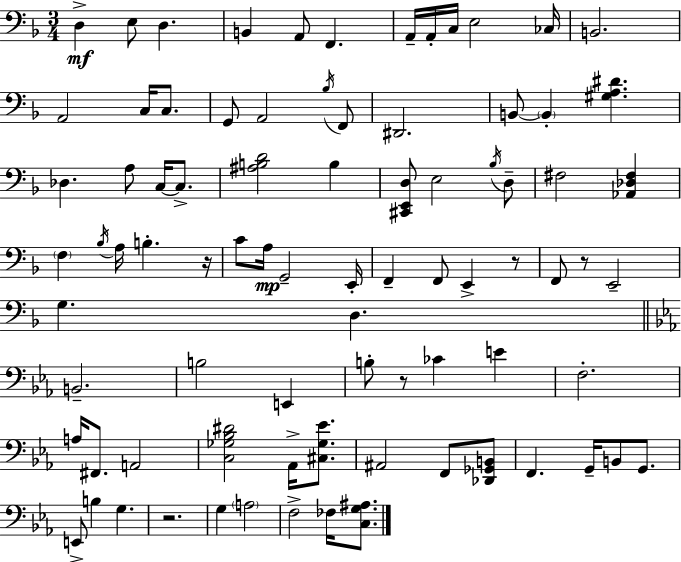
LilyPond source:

{
  \clef bass
  \numericTimeSignature
  \time 3/4
  \key d \minor
  d4->\mf e8 d4. | b,4 a,8 f,4. | a,16-- a,16-. c16 e2 ces16 | b,2. | \break a,2 c16 c8. | g,8 a,2 \acciaccatura { bes16 } f,8 | dis,2. | b,8~ \parenthesize b,4-. <gis a dis'>4. | \break des4. a8 c16~ c8.-> | <ais b d'>2 b4 | <cis, e, d>8 e2 \acciaccatura { bes16 } d8-- | fis2 <aes, des fis>4 | \break \parenthesize f4 \acciaccatura { bes16 } a16 b4.-. r16 | c'8 a16\mp g,2-- e,16-. | f,4-- f,8 e,4-> r8 | f,8 r8 e,2-- | \break g4. d4. | \bar "||" \break \key ees \major b,2.-- | b2 e,4 | b8-. r8 ces'4 e'4 | f2.-. | \break a16 fis,8. a,2 | <c ges bes dis'>2 aes,16-> <cis ges ees'>8. | ais,2 f,8 <des, ges, b,>8 | f,4. g,16-- b,8 g,8. | \break e,8-> b4 g4. | r2. | g4 \parenthesize a2 | f2-> fes16 <c g ais>8. | \break \bar "|."
}